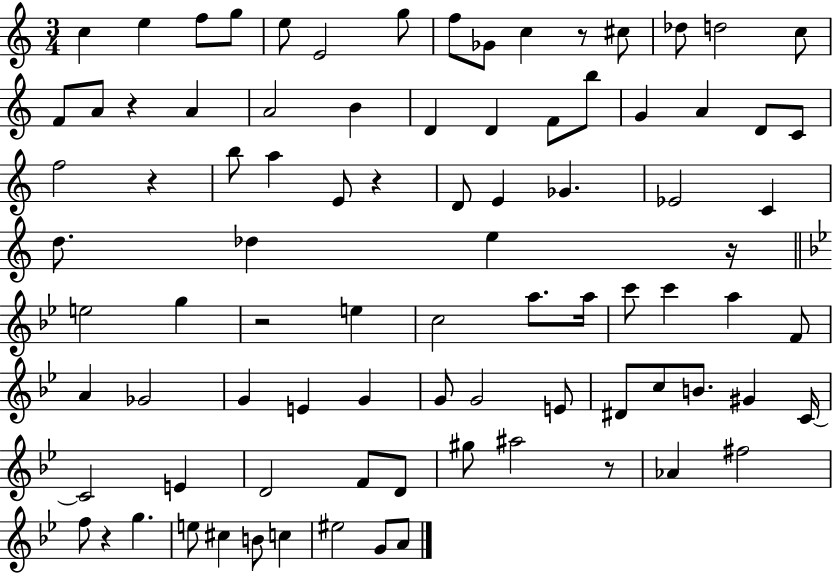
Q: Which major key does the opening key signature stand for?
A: C major